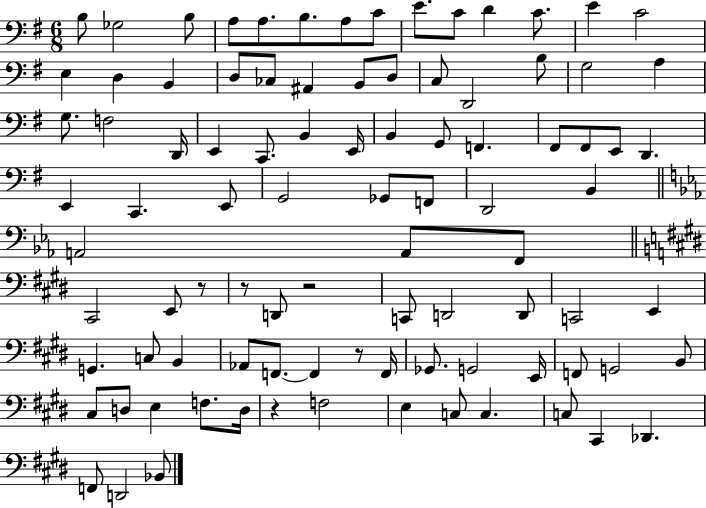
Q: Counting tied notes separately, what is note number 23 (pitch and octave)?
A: C3